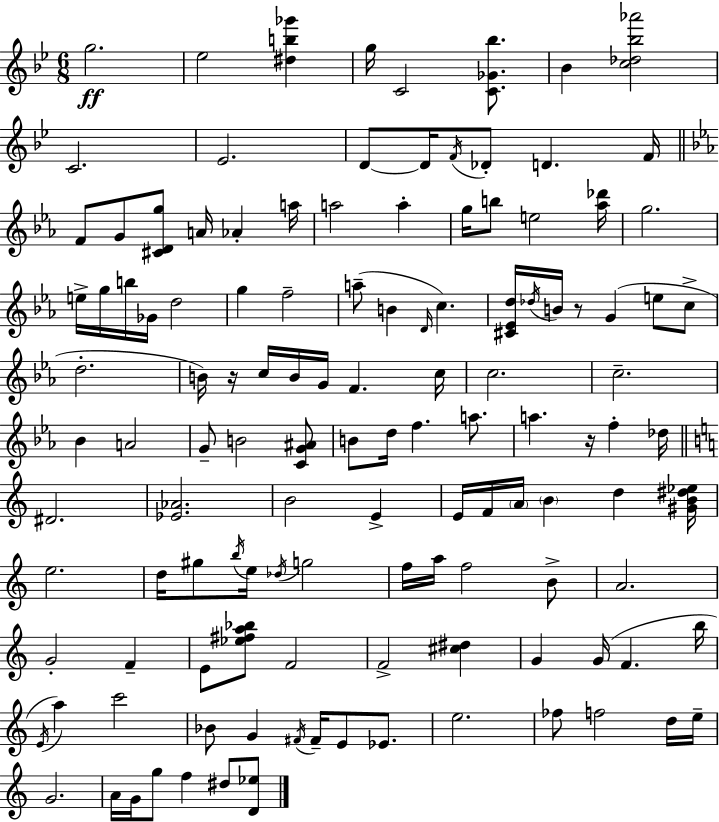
G5/h. Eb5/h [D#5,B5,Gb6]/q G5/s C4/h [C4,Gb4,Bb5]/e. Bb4/q [C5,Db5,Bb5,Ab6]/h C4/h. Eb4/h. D4/e D4/s {F4/s} Db4/e D4/q. F4/s F4/e G4/e [C#4,D4,G5]/e A4/s Ab4/q A5/s A5/h A5/q G5/s B5/e E5/h [Ab5,Db6]/s G5/h. E5/s G5/s B5/s Gb4/s D5/h G5/q F5/h A5/e B4/q {D4/s} C5/q. [C#4,Eb4,D5]/s {Db5/s} B4/s R/e G4/q E5/e C5/e D5/h. B4/s R/s C5/s B4/s G4/s F4/q. C5/s C5/h. C5/h. Bb4/q A4/h G4/e B4/h [C4,G4,A#4]/e B4/e D5/s F5/q. A5/e. A5/q. R/s F5/q Db5/s D#4/h. [Eb4,Ab4]/h. B4/h E4/q E4/s F4/s A4/s B4/q D5/q [G#4,B4,D#5,Eb5]/s E5/h. D5/s G#5/e {B5/s} E5/s {Db5/s} G5/h F5/s A5/s F5/h B4/e A4/h. G4/h F4/q E4/e [Eb5,F#5,A5,Bb5]/e F4/h F4/h [C#5,D#5]/q G4/q G4/s F4/q. B5/s {E4/s} A5/q C6/h Bb4/e G4/q {F#4/s} F#4/s E4/e Eb4/e. E5/h. Fb5/e F5/h D5/s E5/s G4/h. A4/s G4/s G5/e F5/q D#5/e [D4,Eb5]/e